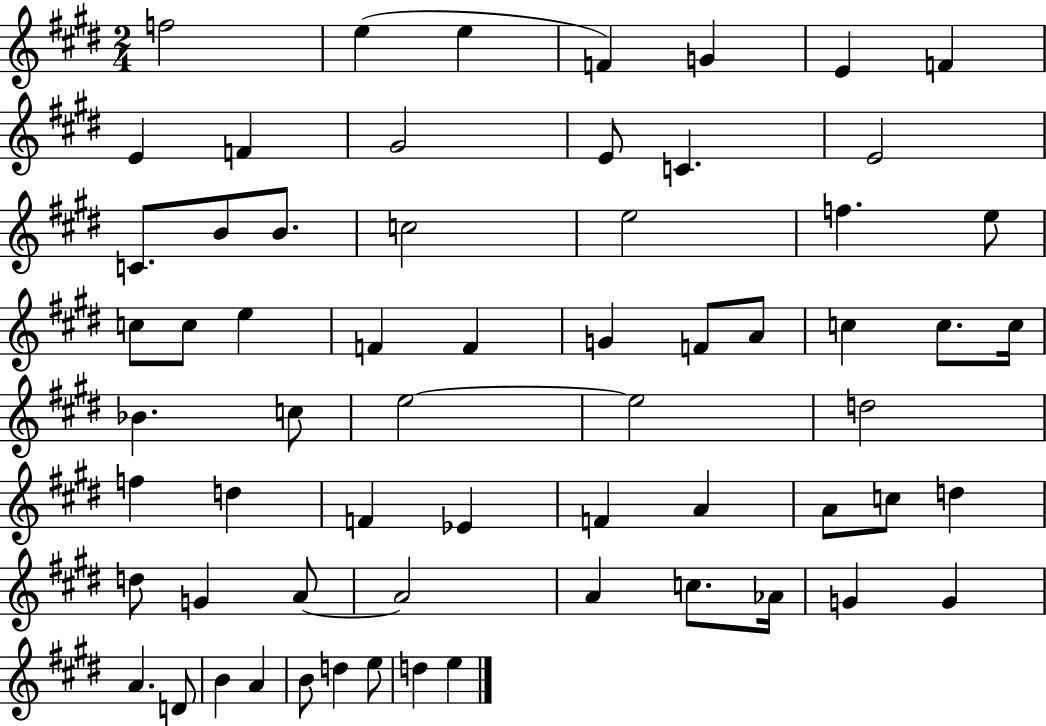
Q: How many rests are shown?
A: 0